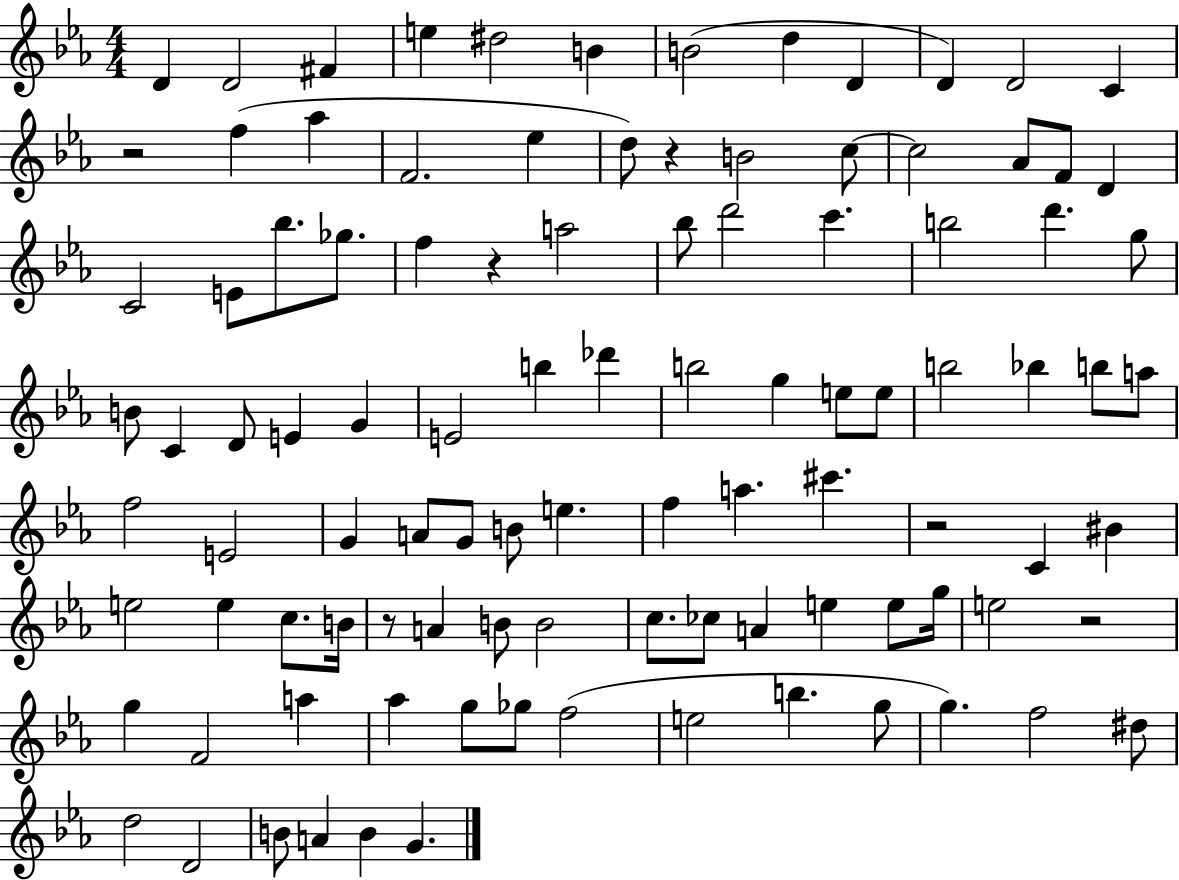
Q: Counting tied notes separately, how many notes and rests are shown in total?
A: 102